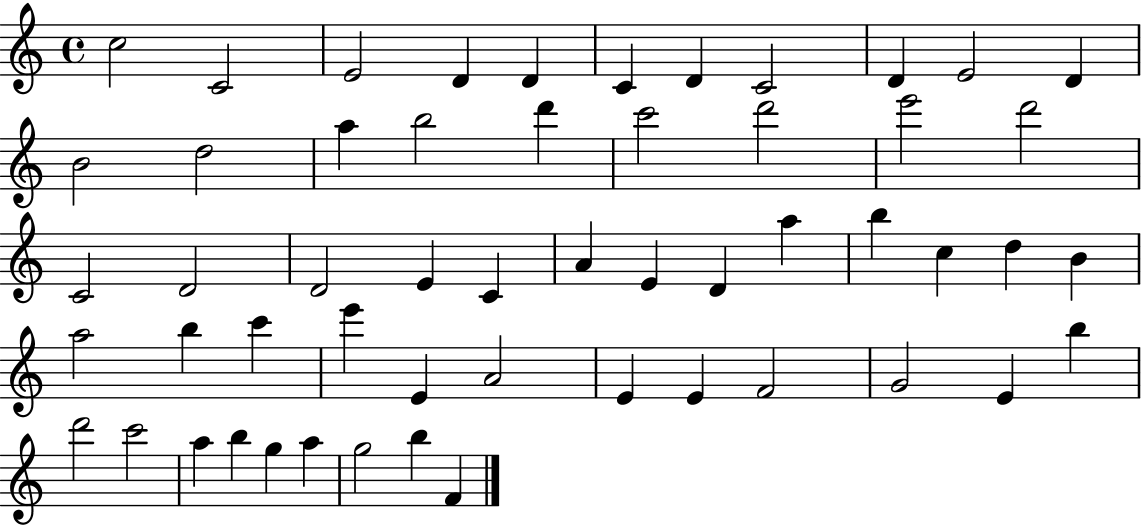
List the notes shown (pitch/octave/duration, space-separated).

C5/h C4/h E4/h D4/q D4/q C4/q D4/q C4/h D4/q E4/h D4/q B4/h D5/h A5/q B5/h D6/q C6/h D6/h E6/h D6/h C4/h D4/h D4/h E4/q C4/q A4/q E4/q D4/q A5/q B5/q C5/q D5/q B4/q A5/h B5/q C6/q E6/q E4/q A4/h E4/q E4/q F4/h G4/h E4/q B5/q D6/h C6/h A5/q B5/q G5/q A5/q G5/h B5/q F4/q